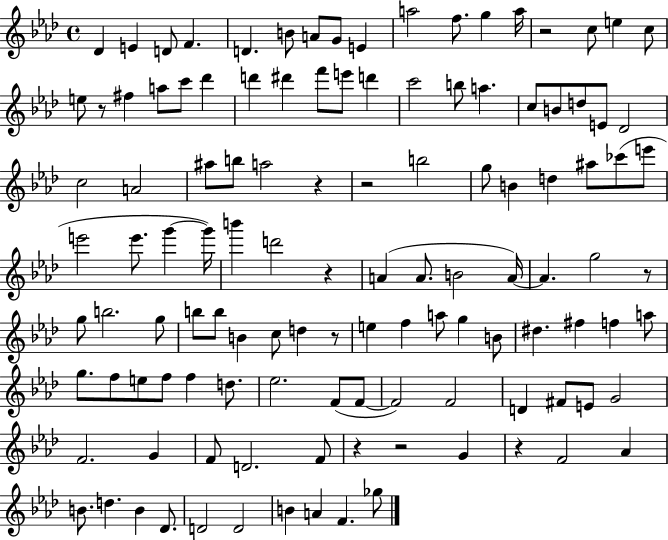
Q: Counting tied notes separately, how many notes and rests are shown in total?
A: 118